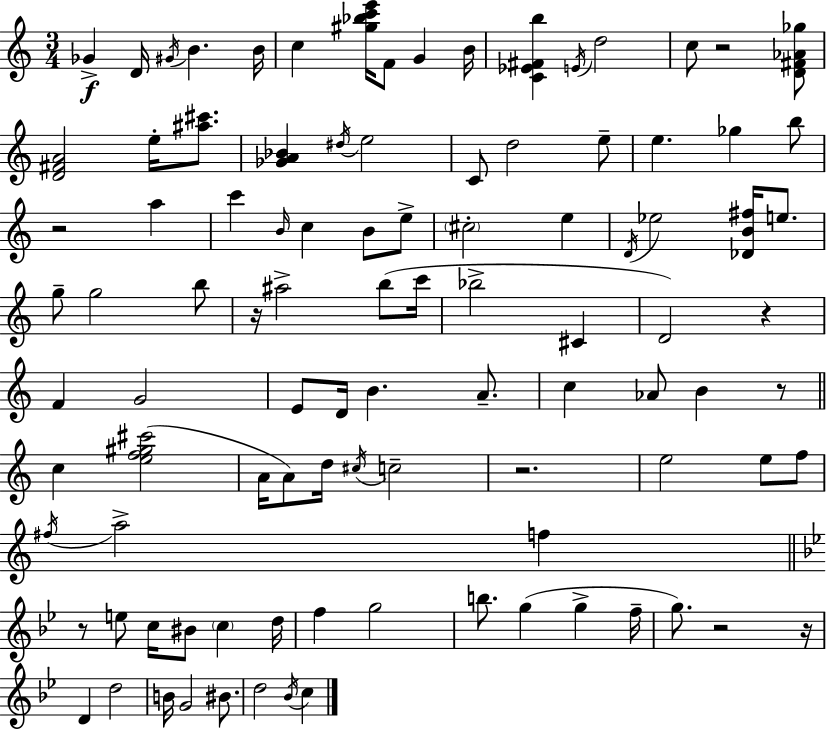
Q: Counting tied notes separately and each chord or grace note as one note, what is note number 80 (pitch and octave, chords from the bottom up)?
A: G5